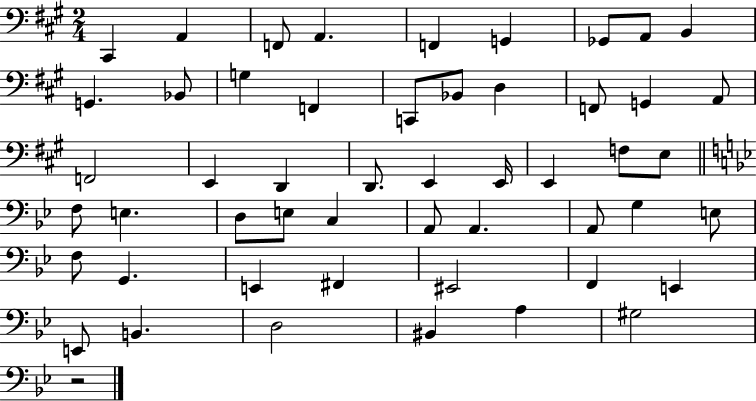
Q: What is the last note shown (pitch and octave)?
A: G#3